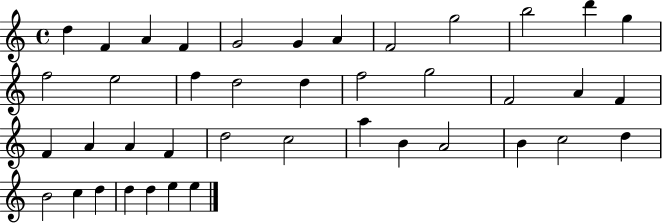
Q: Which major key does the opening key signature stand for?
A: C major